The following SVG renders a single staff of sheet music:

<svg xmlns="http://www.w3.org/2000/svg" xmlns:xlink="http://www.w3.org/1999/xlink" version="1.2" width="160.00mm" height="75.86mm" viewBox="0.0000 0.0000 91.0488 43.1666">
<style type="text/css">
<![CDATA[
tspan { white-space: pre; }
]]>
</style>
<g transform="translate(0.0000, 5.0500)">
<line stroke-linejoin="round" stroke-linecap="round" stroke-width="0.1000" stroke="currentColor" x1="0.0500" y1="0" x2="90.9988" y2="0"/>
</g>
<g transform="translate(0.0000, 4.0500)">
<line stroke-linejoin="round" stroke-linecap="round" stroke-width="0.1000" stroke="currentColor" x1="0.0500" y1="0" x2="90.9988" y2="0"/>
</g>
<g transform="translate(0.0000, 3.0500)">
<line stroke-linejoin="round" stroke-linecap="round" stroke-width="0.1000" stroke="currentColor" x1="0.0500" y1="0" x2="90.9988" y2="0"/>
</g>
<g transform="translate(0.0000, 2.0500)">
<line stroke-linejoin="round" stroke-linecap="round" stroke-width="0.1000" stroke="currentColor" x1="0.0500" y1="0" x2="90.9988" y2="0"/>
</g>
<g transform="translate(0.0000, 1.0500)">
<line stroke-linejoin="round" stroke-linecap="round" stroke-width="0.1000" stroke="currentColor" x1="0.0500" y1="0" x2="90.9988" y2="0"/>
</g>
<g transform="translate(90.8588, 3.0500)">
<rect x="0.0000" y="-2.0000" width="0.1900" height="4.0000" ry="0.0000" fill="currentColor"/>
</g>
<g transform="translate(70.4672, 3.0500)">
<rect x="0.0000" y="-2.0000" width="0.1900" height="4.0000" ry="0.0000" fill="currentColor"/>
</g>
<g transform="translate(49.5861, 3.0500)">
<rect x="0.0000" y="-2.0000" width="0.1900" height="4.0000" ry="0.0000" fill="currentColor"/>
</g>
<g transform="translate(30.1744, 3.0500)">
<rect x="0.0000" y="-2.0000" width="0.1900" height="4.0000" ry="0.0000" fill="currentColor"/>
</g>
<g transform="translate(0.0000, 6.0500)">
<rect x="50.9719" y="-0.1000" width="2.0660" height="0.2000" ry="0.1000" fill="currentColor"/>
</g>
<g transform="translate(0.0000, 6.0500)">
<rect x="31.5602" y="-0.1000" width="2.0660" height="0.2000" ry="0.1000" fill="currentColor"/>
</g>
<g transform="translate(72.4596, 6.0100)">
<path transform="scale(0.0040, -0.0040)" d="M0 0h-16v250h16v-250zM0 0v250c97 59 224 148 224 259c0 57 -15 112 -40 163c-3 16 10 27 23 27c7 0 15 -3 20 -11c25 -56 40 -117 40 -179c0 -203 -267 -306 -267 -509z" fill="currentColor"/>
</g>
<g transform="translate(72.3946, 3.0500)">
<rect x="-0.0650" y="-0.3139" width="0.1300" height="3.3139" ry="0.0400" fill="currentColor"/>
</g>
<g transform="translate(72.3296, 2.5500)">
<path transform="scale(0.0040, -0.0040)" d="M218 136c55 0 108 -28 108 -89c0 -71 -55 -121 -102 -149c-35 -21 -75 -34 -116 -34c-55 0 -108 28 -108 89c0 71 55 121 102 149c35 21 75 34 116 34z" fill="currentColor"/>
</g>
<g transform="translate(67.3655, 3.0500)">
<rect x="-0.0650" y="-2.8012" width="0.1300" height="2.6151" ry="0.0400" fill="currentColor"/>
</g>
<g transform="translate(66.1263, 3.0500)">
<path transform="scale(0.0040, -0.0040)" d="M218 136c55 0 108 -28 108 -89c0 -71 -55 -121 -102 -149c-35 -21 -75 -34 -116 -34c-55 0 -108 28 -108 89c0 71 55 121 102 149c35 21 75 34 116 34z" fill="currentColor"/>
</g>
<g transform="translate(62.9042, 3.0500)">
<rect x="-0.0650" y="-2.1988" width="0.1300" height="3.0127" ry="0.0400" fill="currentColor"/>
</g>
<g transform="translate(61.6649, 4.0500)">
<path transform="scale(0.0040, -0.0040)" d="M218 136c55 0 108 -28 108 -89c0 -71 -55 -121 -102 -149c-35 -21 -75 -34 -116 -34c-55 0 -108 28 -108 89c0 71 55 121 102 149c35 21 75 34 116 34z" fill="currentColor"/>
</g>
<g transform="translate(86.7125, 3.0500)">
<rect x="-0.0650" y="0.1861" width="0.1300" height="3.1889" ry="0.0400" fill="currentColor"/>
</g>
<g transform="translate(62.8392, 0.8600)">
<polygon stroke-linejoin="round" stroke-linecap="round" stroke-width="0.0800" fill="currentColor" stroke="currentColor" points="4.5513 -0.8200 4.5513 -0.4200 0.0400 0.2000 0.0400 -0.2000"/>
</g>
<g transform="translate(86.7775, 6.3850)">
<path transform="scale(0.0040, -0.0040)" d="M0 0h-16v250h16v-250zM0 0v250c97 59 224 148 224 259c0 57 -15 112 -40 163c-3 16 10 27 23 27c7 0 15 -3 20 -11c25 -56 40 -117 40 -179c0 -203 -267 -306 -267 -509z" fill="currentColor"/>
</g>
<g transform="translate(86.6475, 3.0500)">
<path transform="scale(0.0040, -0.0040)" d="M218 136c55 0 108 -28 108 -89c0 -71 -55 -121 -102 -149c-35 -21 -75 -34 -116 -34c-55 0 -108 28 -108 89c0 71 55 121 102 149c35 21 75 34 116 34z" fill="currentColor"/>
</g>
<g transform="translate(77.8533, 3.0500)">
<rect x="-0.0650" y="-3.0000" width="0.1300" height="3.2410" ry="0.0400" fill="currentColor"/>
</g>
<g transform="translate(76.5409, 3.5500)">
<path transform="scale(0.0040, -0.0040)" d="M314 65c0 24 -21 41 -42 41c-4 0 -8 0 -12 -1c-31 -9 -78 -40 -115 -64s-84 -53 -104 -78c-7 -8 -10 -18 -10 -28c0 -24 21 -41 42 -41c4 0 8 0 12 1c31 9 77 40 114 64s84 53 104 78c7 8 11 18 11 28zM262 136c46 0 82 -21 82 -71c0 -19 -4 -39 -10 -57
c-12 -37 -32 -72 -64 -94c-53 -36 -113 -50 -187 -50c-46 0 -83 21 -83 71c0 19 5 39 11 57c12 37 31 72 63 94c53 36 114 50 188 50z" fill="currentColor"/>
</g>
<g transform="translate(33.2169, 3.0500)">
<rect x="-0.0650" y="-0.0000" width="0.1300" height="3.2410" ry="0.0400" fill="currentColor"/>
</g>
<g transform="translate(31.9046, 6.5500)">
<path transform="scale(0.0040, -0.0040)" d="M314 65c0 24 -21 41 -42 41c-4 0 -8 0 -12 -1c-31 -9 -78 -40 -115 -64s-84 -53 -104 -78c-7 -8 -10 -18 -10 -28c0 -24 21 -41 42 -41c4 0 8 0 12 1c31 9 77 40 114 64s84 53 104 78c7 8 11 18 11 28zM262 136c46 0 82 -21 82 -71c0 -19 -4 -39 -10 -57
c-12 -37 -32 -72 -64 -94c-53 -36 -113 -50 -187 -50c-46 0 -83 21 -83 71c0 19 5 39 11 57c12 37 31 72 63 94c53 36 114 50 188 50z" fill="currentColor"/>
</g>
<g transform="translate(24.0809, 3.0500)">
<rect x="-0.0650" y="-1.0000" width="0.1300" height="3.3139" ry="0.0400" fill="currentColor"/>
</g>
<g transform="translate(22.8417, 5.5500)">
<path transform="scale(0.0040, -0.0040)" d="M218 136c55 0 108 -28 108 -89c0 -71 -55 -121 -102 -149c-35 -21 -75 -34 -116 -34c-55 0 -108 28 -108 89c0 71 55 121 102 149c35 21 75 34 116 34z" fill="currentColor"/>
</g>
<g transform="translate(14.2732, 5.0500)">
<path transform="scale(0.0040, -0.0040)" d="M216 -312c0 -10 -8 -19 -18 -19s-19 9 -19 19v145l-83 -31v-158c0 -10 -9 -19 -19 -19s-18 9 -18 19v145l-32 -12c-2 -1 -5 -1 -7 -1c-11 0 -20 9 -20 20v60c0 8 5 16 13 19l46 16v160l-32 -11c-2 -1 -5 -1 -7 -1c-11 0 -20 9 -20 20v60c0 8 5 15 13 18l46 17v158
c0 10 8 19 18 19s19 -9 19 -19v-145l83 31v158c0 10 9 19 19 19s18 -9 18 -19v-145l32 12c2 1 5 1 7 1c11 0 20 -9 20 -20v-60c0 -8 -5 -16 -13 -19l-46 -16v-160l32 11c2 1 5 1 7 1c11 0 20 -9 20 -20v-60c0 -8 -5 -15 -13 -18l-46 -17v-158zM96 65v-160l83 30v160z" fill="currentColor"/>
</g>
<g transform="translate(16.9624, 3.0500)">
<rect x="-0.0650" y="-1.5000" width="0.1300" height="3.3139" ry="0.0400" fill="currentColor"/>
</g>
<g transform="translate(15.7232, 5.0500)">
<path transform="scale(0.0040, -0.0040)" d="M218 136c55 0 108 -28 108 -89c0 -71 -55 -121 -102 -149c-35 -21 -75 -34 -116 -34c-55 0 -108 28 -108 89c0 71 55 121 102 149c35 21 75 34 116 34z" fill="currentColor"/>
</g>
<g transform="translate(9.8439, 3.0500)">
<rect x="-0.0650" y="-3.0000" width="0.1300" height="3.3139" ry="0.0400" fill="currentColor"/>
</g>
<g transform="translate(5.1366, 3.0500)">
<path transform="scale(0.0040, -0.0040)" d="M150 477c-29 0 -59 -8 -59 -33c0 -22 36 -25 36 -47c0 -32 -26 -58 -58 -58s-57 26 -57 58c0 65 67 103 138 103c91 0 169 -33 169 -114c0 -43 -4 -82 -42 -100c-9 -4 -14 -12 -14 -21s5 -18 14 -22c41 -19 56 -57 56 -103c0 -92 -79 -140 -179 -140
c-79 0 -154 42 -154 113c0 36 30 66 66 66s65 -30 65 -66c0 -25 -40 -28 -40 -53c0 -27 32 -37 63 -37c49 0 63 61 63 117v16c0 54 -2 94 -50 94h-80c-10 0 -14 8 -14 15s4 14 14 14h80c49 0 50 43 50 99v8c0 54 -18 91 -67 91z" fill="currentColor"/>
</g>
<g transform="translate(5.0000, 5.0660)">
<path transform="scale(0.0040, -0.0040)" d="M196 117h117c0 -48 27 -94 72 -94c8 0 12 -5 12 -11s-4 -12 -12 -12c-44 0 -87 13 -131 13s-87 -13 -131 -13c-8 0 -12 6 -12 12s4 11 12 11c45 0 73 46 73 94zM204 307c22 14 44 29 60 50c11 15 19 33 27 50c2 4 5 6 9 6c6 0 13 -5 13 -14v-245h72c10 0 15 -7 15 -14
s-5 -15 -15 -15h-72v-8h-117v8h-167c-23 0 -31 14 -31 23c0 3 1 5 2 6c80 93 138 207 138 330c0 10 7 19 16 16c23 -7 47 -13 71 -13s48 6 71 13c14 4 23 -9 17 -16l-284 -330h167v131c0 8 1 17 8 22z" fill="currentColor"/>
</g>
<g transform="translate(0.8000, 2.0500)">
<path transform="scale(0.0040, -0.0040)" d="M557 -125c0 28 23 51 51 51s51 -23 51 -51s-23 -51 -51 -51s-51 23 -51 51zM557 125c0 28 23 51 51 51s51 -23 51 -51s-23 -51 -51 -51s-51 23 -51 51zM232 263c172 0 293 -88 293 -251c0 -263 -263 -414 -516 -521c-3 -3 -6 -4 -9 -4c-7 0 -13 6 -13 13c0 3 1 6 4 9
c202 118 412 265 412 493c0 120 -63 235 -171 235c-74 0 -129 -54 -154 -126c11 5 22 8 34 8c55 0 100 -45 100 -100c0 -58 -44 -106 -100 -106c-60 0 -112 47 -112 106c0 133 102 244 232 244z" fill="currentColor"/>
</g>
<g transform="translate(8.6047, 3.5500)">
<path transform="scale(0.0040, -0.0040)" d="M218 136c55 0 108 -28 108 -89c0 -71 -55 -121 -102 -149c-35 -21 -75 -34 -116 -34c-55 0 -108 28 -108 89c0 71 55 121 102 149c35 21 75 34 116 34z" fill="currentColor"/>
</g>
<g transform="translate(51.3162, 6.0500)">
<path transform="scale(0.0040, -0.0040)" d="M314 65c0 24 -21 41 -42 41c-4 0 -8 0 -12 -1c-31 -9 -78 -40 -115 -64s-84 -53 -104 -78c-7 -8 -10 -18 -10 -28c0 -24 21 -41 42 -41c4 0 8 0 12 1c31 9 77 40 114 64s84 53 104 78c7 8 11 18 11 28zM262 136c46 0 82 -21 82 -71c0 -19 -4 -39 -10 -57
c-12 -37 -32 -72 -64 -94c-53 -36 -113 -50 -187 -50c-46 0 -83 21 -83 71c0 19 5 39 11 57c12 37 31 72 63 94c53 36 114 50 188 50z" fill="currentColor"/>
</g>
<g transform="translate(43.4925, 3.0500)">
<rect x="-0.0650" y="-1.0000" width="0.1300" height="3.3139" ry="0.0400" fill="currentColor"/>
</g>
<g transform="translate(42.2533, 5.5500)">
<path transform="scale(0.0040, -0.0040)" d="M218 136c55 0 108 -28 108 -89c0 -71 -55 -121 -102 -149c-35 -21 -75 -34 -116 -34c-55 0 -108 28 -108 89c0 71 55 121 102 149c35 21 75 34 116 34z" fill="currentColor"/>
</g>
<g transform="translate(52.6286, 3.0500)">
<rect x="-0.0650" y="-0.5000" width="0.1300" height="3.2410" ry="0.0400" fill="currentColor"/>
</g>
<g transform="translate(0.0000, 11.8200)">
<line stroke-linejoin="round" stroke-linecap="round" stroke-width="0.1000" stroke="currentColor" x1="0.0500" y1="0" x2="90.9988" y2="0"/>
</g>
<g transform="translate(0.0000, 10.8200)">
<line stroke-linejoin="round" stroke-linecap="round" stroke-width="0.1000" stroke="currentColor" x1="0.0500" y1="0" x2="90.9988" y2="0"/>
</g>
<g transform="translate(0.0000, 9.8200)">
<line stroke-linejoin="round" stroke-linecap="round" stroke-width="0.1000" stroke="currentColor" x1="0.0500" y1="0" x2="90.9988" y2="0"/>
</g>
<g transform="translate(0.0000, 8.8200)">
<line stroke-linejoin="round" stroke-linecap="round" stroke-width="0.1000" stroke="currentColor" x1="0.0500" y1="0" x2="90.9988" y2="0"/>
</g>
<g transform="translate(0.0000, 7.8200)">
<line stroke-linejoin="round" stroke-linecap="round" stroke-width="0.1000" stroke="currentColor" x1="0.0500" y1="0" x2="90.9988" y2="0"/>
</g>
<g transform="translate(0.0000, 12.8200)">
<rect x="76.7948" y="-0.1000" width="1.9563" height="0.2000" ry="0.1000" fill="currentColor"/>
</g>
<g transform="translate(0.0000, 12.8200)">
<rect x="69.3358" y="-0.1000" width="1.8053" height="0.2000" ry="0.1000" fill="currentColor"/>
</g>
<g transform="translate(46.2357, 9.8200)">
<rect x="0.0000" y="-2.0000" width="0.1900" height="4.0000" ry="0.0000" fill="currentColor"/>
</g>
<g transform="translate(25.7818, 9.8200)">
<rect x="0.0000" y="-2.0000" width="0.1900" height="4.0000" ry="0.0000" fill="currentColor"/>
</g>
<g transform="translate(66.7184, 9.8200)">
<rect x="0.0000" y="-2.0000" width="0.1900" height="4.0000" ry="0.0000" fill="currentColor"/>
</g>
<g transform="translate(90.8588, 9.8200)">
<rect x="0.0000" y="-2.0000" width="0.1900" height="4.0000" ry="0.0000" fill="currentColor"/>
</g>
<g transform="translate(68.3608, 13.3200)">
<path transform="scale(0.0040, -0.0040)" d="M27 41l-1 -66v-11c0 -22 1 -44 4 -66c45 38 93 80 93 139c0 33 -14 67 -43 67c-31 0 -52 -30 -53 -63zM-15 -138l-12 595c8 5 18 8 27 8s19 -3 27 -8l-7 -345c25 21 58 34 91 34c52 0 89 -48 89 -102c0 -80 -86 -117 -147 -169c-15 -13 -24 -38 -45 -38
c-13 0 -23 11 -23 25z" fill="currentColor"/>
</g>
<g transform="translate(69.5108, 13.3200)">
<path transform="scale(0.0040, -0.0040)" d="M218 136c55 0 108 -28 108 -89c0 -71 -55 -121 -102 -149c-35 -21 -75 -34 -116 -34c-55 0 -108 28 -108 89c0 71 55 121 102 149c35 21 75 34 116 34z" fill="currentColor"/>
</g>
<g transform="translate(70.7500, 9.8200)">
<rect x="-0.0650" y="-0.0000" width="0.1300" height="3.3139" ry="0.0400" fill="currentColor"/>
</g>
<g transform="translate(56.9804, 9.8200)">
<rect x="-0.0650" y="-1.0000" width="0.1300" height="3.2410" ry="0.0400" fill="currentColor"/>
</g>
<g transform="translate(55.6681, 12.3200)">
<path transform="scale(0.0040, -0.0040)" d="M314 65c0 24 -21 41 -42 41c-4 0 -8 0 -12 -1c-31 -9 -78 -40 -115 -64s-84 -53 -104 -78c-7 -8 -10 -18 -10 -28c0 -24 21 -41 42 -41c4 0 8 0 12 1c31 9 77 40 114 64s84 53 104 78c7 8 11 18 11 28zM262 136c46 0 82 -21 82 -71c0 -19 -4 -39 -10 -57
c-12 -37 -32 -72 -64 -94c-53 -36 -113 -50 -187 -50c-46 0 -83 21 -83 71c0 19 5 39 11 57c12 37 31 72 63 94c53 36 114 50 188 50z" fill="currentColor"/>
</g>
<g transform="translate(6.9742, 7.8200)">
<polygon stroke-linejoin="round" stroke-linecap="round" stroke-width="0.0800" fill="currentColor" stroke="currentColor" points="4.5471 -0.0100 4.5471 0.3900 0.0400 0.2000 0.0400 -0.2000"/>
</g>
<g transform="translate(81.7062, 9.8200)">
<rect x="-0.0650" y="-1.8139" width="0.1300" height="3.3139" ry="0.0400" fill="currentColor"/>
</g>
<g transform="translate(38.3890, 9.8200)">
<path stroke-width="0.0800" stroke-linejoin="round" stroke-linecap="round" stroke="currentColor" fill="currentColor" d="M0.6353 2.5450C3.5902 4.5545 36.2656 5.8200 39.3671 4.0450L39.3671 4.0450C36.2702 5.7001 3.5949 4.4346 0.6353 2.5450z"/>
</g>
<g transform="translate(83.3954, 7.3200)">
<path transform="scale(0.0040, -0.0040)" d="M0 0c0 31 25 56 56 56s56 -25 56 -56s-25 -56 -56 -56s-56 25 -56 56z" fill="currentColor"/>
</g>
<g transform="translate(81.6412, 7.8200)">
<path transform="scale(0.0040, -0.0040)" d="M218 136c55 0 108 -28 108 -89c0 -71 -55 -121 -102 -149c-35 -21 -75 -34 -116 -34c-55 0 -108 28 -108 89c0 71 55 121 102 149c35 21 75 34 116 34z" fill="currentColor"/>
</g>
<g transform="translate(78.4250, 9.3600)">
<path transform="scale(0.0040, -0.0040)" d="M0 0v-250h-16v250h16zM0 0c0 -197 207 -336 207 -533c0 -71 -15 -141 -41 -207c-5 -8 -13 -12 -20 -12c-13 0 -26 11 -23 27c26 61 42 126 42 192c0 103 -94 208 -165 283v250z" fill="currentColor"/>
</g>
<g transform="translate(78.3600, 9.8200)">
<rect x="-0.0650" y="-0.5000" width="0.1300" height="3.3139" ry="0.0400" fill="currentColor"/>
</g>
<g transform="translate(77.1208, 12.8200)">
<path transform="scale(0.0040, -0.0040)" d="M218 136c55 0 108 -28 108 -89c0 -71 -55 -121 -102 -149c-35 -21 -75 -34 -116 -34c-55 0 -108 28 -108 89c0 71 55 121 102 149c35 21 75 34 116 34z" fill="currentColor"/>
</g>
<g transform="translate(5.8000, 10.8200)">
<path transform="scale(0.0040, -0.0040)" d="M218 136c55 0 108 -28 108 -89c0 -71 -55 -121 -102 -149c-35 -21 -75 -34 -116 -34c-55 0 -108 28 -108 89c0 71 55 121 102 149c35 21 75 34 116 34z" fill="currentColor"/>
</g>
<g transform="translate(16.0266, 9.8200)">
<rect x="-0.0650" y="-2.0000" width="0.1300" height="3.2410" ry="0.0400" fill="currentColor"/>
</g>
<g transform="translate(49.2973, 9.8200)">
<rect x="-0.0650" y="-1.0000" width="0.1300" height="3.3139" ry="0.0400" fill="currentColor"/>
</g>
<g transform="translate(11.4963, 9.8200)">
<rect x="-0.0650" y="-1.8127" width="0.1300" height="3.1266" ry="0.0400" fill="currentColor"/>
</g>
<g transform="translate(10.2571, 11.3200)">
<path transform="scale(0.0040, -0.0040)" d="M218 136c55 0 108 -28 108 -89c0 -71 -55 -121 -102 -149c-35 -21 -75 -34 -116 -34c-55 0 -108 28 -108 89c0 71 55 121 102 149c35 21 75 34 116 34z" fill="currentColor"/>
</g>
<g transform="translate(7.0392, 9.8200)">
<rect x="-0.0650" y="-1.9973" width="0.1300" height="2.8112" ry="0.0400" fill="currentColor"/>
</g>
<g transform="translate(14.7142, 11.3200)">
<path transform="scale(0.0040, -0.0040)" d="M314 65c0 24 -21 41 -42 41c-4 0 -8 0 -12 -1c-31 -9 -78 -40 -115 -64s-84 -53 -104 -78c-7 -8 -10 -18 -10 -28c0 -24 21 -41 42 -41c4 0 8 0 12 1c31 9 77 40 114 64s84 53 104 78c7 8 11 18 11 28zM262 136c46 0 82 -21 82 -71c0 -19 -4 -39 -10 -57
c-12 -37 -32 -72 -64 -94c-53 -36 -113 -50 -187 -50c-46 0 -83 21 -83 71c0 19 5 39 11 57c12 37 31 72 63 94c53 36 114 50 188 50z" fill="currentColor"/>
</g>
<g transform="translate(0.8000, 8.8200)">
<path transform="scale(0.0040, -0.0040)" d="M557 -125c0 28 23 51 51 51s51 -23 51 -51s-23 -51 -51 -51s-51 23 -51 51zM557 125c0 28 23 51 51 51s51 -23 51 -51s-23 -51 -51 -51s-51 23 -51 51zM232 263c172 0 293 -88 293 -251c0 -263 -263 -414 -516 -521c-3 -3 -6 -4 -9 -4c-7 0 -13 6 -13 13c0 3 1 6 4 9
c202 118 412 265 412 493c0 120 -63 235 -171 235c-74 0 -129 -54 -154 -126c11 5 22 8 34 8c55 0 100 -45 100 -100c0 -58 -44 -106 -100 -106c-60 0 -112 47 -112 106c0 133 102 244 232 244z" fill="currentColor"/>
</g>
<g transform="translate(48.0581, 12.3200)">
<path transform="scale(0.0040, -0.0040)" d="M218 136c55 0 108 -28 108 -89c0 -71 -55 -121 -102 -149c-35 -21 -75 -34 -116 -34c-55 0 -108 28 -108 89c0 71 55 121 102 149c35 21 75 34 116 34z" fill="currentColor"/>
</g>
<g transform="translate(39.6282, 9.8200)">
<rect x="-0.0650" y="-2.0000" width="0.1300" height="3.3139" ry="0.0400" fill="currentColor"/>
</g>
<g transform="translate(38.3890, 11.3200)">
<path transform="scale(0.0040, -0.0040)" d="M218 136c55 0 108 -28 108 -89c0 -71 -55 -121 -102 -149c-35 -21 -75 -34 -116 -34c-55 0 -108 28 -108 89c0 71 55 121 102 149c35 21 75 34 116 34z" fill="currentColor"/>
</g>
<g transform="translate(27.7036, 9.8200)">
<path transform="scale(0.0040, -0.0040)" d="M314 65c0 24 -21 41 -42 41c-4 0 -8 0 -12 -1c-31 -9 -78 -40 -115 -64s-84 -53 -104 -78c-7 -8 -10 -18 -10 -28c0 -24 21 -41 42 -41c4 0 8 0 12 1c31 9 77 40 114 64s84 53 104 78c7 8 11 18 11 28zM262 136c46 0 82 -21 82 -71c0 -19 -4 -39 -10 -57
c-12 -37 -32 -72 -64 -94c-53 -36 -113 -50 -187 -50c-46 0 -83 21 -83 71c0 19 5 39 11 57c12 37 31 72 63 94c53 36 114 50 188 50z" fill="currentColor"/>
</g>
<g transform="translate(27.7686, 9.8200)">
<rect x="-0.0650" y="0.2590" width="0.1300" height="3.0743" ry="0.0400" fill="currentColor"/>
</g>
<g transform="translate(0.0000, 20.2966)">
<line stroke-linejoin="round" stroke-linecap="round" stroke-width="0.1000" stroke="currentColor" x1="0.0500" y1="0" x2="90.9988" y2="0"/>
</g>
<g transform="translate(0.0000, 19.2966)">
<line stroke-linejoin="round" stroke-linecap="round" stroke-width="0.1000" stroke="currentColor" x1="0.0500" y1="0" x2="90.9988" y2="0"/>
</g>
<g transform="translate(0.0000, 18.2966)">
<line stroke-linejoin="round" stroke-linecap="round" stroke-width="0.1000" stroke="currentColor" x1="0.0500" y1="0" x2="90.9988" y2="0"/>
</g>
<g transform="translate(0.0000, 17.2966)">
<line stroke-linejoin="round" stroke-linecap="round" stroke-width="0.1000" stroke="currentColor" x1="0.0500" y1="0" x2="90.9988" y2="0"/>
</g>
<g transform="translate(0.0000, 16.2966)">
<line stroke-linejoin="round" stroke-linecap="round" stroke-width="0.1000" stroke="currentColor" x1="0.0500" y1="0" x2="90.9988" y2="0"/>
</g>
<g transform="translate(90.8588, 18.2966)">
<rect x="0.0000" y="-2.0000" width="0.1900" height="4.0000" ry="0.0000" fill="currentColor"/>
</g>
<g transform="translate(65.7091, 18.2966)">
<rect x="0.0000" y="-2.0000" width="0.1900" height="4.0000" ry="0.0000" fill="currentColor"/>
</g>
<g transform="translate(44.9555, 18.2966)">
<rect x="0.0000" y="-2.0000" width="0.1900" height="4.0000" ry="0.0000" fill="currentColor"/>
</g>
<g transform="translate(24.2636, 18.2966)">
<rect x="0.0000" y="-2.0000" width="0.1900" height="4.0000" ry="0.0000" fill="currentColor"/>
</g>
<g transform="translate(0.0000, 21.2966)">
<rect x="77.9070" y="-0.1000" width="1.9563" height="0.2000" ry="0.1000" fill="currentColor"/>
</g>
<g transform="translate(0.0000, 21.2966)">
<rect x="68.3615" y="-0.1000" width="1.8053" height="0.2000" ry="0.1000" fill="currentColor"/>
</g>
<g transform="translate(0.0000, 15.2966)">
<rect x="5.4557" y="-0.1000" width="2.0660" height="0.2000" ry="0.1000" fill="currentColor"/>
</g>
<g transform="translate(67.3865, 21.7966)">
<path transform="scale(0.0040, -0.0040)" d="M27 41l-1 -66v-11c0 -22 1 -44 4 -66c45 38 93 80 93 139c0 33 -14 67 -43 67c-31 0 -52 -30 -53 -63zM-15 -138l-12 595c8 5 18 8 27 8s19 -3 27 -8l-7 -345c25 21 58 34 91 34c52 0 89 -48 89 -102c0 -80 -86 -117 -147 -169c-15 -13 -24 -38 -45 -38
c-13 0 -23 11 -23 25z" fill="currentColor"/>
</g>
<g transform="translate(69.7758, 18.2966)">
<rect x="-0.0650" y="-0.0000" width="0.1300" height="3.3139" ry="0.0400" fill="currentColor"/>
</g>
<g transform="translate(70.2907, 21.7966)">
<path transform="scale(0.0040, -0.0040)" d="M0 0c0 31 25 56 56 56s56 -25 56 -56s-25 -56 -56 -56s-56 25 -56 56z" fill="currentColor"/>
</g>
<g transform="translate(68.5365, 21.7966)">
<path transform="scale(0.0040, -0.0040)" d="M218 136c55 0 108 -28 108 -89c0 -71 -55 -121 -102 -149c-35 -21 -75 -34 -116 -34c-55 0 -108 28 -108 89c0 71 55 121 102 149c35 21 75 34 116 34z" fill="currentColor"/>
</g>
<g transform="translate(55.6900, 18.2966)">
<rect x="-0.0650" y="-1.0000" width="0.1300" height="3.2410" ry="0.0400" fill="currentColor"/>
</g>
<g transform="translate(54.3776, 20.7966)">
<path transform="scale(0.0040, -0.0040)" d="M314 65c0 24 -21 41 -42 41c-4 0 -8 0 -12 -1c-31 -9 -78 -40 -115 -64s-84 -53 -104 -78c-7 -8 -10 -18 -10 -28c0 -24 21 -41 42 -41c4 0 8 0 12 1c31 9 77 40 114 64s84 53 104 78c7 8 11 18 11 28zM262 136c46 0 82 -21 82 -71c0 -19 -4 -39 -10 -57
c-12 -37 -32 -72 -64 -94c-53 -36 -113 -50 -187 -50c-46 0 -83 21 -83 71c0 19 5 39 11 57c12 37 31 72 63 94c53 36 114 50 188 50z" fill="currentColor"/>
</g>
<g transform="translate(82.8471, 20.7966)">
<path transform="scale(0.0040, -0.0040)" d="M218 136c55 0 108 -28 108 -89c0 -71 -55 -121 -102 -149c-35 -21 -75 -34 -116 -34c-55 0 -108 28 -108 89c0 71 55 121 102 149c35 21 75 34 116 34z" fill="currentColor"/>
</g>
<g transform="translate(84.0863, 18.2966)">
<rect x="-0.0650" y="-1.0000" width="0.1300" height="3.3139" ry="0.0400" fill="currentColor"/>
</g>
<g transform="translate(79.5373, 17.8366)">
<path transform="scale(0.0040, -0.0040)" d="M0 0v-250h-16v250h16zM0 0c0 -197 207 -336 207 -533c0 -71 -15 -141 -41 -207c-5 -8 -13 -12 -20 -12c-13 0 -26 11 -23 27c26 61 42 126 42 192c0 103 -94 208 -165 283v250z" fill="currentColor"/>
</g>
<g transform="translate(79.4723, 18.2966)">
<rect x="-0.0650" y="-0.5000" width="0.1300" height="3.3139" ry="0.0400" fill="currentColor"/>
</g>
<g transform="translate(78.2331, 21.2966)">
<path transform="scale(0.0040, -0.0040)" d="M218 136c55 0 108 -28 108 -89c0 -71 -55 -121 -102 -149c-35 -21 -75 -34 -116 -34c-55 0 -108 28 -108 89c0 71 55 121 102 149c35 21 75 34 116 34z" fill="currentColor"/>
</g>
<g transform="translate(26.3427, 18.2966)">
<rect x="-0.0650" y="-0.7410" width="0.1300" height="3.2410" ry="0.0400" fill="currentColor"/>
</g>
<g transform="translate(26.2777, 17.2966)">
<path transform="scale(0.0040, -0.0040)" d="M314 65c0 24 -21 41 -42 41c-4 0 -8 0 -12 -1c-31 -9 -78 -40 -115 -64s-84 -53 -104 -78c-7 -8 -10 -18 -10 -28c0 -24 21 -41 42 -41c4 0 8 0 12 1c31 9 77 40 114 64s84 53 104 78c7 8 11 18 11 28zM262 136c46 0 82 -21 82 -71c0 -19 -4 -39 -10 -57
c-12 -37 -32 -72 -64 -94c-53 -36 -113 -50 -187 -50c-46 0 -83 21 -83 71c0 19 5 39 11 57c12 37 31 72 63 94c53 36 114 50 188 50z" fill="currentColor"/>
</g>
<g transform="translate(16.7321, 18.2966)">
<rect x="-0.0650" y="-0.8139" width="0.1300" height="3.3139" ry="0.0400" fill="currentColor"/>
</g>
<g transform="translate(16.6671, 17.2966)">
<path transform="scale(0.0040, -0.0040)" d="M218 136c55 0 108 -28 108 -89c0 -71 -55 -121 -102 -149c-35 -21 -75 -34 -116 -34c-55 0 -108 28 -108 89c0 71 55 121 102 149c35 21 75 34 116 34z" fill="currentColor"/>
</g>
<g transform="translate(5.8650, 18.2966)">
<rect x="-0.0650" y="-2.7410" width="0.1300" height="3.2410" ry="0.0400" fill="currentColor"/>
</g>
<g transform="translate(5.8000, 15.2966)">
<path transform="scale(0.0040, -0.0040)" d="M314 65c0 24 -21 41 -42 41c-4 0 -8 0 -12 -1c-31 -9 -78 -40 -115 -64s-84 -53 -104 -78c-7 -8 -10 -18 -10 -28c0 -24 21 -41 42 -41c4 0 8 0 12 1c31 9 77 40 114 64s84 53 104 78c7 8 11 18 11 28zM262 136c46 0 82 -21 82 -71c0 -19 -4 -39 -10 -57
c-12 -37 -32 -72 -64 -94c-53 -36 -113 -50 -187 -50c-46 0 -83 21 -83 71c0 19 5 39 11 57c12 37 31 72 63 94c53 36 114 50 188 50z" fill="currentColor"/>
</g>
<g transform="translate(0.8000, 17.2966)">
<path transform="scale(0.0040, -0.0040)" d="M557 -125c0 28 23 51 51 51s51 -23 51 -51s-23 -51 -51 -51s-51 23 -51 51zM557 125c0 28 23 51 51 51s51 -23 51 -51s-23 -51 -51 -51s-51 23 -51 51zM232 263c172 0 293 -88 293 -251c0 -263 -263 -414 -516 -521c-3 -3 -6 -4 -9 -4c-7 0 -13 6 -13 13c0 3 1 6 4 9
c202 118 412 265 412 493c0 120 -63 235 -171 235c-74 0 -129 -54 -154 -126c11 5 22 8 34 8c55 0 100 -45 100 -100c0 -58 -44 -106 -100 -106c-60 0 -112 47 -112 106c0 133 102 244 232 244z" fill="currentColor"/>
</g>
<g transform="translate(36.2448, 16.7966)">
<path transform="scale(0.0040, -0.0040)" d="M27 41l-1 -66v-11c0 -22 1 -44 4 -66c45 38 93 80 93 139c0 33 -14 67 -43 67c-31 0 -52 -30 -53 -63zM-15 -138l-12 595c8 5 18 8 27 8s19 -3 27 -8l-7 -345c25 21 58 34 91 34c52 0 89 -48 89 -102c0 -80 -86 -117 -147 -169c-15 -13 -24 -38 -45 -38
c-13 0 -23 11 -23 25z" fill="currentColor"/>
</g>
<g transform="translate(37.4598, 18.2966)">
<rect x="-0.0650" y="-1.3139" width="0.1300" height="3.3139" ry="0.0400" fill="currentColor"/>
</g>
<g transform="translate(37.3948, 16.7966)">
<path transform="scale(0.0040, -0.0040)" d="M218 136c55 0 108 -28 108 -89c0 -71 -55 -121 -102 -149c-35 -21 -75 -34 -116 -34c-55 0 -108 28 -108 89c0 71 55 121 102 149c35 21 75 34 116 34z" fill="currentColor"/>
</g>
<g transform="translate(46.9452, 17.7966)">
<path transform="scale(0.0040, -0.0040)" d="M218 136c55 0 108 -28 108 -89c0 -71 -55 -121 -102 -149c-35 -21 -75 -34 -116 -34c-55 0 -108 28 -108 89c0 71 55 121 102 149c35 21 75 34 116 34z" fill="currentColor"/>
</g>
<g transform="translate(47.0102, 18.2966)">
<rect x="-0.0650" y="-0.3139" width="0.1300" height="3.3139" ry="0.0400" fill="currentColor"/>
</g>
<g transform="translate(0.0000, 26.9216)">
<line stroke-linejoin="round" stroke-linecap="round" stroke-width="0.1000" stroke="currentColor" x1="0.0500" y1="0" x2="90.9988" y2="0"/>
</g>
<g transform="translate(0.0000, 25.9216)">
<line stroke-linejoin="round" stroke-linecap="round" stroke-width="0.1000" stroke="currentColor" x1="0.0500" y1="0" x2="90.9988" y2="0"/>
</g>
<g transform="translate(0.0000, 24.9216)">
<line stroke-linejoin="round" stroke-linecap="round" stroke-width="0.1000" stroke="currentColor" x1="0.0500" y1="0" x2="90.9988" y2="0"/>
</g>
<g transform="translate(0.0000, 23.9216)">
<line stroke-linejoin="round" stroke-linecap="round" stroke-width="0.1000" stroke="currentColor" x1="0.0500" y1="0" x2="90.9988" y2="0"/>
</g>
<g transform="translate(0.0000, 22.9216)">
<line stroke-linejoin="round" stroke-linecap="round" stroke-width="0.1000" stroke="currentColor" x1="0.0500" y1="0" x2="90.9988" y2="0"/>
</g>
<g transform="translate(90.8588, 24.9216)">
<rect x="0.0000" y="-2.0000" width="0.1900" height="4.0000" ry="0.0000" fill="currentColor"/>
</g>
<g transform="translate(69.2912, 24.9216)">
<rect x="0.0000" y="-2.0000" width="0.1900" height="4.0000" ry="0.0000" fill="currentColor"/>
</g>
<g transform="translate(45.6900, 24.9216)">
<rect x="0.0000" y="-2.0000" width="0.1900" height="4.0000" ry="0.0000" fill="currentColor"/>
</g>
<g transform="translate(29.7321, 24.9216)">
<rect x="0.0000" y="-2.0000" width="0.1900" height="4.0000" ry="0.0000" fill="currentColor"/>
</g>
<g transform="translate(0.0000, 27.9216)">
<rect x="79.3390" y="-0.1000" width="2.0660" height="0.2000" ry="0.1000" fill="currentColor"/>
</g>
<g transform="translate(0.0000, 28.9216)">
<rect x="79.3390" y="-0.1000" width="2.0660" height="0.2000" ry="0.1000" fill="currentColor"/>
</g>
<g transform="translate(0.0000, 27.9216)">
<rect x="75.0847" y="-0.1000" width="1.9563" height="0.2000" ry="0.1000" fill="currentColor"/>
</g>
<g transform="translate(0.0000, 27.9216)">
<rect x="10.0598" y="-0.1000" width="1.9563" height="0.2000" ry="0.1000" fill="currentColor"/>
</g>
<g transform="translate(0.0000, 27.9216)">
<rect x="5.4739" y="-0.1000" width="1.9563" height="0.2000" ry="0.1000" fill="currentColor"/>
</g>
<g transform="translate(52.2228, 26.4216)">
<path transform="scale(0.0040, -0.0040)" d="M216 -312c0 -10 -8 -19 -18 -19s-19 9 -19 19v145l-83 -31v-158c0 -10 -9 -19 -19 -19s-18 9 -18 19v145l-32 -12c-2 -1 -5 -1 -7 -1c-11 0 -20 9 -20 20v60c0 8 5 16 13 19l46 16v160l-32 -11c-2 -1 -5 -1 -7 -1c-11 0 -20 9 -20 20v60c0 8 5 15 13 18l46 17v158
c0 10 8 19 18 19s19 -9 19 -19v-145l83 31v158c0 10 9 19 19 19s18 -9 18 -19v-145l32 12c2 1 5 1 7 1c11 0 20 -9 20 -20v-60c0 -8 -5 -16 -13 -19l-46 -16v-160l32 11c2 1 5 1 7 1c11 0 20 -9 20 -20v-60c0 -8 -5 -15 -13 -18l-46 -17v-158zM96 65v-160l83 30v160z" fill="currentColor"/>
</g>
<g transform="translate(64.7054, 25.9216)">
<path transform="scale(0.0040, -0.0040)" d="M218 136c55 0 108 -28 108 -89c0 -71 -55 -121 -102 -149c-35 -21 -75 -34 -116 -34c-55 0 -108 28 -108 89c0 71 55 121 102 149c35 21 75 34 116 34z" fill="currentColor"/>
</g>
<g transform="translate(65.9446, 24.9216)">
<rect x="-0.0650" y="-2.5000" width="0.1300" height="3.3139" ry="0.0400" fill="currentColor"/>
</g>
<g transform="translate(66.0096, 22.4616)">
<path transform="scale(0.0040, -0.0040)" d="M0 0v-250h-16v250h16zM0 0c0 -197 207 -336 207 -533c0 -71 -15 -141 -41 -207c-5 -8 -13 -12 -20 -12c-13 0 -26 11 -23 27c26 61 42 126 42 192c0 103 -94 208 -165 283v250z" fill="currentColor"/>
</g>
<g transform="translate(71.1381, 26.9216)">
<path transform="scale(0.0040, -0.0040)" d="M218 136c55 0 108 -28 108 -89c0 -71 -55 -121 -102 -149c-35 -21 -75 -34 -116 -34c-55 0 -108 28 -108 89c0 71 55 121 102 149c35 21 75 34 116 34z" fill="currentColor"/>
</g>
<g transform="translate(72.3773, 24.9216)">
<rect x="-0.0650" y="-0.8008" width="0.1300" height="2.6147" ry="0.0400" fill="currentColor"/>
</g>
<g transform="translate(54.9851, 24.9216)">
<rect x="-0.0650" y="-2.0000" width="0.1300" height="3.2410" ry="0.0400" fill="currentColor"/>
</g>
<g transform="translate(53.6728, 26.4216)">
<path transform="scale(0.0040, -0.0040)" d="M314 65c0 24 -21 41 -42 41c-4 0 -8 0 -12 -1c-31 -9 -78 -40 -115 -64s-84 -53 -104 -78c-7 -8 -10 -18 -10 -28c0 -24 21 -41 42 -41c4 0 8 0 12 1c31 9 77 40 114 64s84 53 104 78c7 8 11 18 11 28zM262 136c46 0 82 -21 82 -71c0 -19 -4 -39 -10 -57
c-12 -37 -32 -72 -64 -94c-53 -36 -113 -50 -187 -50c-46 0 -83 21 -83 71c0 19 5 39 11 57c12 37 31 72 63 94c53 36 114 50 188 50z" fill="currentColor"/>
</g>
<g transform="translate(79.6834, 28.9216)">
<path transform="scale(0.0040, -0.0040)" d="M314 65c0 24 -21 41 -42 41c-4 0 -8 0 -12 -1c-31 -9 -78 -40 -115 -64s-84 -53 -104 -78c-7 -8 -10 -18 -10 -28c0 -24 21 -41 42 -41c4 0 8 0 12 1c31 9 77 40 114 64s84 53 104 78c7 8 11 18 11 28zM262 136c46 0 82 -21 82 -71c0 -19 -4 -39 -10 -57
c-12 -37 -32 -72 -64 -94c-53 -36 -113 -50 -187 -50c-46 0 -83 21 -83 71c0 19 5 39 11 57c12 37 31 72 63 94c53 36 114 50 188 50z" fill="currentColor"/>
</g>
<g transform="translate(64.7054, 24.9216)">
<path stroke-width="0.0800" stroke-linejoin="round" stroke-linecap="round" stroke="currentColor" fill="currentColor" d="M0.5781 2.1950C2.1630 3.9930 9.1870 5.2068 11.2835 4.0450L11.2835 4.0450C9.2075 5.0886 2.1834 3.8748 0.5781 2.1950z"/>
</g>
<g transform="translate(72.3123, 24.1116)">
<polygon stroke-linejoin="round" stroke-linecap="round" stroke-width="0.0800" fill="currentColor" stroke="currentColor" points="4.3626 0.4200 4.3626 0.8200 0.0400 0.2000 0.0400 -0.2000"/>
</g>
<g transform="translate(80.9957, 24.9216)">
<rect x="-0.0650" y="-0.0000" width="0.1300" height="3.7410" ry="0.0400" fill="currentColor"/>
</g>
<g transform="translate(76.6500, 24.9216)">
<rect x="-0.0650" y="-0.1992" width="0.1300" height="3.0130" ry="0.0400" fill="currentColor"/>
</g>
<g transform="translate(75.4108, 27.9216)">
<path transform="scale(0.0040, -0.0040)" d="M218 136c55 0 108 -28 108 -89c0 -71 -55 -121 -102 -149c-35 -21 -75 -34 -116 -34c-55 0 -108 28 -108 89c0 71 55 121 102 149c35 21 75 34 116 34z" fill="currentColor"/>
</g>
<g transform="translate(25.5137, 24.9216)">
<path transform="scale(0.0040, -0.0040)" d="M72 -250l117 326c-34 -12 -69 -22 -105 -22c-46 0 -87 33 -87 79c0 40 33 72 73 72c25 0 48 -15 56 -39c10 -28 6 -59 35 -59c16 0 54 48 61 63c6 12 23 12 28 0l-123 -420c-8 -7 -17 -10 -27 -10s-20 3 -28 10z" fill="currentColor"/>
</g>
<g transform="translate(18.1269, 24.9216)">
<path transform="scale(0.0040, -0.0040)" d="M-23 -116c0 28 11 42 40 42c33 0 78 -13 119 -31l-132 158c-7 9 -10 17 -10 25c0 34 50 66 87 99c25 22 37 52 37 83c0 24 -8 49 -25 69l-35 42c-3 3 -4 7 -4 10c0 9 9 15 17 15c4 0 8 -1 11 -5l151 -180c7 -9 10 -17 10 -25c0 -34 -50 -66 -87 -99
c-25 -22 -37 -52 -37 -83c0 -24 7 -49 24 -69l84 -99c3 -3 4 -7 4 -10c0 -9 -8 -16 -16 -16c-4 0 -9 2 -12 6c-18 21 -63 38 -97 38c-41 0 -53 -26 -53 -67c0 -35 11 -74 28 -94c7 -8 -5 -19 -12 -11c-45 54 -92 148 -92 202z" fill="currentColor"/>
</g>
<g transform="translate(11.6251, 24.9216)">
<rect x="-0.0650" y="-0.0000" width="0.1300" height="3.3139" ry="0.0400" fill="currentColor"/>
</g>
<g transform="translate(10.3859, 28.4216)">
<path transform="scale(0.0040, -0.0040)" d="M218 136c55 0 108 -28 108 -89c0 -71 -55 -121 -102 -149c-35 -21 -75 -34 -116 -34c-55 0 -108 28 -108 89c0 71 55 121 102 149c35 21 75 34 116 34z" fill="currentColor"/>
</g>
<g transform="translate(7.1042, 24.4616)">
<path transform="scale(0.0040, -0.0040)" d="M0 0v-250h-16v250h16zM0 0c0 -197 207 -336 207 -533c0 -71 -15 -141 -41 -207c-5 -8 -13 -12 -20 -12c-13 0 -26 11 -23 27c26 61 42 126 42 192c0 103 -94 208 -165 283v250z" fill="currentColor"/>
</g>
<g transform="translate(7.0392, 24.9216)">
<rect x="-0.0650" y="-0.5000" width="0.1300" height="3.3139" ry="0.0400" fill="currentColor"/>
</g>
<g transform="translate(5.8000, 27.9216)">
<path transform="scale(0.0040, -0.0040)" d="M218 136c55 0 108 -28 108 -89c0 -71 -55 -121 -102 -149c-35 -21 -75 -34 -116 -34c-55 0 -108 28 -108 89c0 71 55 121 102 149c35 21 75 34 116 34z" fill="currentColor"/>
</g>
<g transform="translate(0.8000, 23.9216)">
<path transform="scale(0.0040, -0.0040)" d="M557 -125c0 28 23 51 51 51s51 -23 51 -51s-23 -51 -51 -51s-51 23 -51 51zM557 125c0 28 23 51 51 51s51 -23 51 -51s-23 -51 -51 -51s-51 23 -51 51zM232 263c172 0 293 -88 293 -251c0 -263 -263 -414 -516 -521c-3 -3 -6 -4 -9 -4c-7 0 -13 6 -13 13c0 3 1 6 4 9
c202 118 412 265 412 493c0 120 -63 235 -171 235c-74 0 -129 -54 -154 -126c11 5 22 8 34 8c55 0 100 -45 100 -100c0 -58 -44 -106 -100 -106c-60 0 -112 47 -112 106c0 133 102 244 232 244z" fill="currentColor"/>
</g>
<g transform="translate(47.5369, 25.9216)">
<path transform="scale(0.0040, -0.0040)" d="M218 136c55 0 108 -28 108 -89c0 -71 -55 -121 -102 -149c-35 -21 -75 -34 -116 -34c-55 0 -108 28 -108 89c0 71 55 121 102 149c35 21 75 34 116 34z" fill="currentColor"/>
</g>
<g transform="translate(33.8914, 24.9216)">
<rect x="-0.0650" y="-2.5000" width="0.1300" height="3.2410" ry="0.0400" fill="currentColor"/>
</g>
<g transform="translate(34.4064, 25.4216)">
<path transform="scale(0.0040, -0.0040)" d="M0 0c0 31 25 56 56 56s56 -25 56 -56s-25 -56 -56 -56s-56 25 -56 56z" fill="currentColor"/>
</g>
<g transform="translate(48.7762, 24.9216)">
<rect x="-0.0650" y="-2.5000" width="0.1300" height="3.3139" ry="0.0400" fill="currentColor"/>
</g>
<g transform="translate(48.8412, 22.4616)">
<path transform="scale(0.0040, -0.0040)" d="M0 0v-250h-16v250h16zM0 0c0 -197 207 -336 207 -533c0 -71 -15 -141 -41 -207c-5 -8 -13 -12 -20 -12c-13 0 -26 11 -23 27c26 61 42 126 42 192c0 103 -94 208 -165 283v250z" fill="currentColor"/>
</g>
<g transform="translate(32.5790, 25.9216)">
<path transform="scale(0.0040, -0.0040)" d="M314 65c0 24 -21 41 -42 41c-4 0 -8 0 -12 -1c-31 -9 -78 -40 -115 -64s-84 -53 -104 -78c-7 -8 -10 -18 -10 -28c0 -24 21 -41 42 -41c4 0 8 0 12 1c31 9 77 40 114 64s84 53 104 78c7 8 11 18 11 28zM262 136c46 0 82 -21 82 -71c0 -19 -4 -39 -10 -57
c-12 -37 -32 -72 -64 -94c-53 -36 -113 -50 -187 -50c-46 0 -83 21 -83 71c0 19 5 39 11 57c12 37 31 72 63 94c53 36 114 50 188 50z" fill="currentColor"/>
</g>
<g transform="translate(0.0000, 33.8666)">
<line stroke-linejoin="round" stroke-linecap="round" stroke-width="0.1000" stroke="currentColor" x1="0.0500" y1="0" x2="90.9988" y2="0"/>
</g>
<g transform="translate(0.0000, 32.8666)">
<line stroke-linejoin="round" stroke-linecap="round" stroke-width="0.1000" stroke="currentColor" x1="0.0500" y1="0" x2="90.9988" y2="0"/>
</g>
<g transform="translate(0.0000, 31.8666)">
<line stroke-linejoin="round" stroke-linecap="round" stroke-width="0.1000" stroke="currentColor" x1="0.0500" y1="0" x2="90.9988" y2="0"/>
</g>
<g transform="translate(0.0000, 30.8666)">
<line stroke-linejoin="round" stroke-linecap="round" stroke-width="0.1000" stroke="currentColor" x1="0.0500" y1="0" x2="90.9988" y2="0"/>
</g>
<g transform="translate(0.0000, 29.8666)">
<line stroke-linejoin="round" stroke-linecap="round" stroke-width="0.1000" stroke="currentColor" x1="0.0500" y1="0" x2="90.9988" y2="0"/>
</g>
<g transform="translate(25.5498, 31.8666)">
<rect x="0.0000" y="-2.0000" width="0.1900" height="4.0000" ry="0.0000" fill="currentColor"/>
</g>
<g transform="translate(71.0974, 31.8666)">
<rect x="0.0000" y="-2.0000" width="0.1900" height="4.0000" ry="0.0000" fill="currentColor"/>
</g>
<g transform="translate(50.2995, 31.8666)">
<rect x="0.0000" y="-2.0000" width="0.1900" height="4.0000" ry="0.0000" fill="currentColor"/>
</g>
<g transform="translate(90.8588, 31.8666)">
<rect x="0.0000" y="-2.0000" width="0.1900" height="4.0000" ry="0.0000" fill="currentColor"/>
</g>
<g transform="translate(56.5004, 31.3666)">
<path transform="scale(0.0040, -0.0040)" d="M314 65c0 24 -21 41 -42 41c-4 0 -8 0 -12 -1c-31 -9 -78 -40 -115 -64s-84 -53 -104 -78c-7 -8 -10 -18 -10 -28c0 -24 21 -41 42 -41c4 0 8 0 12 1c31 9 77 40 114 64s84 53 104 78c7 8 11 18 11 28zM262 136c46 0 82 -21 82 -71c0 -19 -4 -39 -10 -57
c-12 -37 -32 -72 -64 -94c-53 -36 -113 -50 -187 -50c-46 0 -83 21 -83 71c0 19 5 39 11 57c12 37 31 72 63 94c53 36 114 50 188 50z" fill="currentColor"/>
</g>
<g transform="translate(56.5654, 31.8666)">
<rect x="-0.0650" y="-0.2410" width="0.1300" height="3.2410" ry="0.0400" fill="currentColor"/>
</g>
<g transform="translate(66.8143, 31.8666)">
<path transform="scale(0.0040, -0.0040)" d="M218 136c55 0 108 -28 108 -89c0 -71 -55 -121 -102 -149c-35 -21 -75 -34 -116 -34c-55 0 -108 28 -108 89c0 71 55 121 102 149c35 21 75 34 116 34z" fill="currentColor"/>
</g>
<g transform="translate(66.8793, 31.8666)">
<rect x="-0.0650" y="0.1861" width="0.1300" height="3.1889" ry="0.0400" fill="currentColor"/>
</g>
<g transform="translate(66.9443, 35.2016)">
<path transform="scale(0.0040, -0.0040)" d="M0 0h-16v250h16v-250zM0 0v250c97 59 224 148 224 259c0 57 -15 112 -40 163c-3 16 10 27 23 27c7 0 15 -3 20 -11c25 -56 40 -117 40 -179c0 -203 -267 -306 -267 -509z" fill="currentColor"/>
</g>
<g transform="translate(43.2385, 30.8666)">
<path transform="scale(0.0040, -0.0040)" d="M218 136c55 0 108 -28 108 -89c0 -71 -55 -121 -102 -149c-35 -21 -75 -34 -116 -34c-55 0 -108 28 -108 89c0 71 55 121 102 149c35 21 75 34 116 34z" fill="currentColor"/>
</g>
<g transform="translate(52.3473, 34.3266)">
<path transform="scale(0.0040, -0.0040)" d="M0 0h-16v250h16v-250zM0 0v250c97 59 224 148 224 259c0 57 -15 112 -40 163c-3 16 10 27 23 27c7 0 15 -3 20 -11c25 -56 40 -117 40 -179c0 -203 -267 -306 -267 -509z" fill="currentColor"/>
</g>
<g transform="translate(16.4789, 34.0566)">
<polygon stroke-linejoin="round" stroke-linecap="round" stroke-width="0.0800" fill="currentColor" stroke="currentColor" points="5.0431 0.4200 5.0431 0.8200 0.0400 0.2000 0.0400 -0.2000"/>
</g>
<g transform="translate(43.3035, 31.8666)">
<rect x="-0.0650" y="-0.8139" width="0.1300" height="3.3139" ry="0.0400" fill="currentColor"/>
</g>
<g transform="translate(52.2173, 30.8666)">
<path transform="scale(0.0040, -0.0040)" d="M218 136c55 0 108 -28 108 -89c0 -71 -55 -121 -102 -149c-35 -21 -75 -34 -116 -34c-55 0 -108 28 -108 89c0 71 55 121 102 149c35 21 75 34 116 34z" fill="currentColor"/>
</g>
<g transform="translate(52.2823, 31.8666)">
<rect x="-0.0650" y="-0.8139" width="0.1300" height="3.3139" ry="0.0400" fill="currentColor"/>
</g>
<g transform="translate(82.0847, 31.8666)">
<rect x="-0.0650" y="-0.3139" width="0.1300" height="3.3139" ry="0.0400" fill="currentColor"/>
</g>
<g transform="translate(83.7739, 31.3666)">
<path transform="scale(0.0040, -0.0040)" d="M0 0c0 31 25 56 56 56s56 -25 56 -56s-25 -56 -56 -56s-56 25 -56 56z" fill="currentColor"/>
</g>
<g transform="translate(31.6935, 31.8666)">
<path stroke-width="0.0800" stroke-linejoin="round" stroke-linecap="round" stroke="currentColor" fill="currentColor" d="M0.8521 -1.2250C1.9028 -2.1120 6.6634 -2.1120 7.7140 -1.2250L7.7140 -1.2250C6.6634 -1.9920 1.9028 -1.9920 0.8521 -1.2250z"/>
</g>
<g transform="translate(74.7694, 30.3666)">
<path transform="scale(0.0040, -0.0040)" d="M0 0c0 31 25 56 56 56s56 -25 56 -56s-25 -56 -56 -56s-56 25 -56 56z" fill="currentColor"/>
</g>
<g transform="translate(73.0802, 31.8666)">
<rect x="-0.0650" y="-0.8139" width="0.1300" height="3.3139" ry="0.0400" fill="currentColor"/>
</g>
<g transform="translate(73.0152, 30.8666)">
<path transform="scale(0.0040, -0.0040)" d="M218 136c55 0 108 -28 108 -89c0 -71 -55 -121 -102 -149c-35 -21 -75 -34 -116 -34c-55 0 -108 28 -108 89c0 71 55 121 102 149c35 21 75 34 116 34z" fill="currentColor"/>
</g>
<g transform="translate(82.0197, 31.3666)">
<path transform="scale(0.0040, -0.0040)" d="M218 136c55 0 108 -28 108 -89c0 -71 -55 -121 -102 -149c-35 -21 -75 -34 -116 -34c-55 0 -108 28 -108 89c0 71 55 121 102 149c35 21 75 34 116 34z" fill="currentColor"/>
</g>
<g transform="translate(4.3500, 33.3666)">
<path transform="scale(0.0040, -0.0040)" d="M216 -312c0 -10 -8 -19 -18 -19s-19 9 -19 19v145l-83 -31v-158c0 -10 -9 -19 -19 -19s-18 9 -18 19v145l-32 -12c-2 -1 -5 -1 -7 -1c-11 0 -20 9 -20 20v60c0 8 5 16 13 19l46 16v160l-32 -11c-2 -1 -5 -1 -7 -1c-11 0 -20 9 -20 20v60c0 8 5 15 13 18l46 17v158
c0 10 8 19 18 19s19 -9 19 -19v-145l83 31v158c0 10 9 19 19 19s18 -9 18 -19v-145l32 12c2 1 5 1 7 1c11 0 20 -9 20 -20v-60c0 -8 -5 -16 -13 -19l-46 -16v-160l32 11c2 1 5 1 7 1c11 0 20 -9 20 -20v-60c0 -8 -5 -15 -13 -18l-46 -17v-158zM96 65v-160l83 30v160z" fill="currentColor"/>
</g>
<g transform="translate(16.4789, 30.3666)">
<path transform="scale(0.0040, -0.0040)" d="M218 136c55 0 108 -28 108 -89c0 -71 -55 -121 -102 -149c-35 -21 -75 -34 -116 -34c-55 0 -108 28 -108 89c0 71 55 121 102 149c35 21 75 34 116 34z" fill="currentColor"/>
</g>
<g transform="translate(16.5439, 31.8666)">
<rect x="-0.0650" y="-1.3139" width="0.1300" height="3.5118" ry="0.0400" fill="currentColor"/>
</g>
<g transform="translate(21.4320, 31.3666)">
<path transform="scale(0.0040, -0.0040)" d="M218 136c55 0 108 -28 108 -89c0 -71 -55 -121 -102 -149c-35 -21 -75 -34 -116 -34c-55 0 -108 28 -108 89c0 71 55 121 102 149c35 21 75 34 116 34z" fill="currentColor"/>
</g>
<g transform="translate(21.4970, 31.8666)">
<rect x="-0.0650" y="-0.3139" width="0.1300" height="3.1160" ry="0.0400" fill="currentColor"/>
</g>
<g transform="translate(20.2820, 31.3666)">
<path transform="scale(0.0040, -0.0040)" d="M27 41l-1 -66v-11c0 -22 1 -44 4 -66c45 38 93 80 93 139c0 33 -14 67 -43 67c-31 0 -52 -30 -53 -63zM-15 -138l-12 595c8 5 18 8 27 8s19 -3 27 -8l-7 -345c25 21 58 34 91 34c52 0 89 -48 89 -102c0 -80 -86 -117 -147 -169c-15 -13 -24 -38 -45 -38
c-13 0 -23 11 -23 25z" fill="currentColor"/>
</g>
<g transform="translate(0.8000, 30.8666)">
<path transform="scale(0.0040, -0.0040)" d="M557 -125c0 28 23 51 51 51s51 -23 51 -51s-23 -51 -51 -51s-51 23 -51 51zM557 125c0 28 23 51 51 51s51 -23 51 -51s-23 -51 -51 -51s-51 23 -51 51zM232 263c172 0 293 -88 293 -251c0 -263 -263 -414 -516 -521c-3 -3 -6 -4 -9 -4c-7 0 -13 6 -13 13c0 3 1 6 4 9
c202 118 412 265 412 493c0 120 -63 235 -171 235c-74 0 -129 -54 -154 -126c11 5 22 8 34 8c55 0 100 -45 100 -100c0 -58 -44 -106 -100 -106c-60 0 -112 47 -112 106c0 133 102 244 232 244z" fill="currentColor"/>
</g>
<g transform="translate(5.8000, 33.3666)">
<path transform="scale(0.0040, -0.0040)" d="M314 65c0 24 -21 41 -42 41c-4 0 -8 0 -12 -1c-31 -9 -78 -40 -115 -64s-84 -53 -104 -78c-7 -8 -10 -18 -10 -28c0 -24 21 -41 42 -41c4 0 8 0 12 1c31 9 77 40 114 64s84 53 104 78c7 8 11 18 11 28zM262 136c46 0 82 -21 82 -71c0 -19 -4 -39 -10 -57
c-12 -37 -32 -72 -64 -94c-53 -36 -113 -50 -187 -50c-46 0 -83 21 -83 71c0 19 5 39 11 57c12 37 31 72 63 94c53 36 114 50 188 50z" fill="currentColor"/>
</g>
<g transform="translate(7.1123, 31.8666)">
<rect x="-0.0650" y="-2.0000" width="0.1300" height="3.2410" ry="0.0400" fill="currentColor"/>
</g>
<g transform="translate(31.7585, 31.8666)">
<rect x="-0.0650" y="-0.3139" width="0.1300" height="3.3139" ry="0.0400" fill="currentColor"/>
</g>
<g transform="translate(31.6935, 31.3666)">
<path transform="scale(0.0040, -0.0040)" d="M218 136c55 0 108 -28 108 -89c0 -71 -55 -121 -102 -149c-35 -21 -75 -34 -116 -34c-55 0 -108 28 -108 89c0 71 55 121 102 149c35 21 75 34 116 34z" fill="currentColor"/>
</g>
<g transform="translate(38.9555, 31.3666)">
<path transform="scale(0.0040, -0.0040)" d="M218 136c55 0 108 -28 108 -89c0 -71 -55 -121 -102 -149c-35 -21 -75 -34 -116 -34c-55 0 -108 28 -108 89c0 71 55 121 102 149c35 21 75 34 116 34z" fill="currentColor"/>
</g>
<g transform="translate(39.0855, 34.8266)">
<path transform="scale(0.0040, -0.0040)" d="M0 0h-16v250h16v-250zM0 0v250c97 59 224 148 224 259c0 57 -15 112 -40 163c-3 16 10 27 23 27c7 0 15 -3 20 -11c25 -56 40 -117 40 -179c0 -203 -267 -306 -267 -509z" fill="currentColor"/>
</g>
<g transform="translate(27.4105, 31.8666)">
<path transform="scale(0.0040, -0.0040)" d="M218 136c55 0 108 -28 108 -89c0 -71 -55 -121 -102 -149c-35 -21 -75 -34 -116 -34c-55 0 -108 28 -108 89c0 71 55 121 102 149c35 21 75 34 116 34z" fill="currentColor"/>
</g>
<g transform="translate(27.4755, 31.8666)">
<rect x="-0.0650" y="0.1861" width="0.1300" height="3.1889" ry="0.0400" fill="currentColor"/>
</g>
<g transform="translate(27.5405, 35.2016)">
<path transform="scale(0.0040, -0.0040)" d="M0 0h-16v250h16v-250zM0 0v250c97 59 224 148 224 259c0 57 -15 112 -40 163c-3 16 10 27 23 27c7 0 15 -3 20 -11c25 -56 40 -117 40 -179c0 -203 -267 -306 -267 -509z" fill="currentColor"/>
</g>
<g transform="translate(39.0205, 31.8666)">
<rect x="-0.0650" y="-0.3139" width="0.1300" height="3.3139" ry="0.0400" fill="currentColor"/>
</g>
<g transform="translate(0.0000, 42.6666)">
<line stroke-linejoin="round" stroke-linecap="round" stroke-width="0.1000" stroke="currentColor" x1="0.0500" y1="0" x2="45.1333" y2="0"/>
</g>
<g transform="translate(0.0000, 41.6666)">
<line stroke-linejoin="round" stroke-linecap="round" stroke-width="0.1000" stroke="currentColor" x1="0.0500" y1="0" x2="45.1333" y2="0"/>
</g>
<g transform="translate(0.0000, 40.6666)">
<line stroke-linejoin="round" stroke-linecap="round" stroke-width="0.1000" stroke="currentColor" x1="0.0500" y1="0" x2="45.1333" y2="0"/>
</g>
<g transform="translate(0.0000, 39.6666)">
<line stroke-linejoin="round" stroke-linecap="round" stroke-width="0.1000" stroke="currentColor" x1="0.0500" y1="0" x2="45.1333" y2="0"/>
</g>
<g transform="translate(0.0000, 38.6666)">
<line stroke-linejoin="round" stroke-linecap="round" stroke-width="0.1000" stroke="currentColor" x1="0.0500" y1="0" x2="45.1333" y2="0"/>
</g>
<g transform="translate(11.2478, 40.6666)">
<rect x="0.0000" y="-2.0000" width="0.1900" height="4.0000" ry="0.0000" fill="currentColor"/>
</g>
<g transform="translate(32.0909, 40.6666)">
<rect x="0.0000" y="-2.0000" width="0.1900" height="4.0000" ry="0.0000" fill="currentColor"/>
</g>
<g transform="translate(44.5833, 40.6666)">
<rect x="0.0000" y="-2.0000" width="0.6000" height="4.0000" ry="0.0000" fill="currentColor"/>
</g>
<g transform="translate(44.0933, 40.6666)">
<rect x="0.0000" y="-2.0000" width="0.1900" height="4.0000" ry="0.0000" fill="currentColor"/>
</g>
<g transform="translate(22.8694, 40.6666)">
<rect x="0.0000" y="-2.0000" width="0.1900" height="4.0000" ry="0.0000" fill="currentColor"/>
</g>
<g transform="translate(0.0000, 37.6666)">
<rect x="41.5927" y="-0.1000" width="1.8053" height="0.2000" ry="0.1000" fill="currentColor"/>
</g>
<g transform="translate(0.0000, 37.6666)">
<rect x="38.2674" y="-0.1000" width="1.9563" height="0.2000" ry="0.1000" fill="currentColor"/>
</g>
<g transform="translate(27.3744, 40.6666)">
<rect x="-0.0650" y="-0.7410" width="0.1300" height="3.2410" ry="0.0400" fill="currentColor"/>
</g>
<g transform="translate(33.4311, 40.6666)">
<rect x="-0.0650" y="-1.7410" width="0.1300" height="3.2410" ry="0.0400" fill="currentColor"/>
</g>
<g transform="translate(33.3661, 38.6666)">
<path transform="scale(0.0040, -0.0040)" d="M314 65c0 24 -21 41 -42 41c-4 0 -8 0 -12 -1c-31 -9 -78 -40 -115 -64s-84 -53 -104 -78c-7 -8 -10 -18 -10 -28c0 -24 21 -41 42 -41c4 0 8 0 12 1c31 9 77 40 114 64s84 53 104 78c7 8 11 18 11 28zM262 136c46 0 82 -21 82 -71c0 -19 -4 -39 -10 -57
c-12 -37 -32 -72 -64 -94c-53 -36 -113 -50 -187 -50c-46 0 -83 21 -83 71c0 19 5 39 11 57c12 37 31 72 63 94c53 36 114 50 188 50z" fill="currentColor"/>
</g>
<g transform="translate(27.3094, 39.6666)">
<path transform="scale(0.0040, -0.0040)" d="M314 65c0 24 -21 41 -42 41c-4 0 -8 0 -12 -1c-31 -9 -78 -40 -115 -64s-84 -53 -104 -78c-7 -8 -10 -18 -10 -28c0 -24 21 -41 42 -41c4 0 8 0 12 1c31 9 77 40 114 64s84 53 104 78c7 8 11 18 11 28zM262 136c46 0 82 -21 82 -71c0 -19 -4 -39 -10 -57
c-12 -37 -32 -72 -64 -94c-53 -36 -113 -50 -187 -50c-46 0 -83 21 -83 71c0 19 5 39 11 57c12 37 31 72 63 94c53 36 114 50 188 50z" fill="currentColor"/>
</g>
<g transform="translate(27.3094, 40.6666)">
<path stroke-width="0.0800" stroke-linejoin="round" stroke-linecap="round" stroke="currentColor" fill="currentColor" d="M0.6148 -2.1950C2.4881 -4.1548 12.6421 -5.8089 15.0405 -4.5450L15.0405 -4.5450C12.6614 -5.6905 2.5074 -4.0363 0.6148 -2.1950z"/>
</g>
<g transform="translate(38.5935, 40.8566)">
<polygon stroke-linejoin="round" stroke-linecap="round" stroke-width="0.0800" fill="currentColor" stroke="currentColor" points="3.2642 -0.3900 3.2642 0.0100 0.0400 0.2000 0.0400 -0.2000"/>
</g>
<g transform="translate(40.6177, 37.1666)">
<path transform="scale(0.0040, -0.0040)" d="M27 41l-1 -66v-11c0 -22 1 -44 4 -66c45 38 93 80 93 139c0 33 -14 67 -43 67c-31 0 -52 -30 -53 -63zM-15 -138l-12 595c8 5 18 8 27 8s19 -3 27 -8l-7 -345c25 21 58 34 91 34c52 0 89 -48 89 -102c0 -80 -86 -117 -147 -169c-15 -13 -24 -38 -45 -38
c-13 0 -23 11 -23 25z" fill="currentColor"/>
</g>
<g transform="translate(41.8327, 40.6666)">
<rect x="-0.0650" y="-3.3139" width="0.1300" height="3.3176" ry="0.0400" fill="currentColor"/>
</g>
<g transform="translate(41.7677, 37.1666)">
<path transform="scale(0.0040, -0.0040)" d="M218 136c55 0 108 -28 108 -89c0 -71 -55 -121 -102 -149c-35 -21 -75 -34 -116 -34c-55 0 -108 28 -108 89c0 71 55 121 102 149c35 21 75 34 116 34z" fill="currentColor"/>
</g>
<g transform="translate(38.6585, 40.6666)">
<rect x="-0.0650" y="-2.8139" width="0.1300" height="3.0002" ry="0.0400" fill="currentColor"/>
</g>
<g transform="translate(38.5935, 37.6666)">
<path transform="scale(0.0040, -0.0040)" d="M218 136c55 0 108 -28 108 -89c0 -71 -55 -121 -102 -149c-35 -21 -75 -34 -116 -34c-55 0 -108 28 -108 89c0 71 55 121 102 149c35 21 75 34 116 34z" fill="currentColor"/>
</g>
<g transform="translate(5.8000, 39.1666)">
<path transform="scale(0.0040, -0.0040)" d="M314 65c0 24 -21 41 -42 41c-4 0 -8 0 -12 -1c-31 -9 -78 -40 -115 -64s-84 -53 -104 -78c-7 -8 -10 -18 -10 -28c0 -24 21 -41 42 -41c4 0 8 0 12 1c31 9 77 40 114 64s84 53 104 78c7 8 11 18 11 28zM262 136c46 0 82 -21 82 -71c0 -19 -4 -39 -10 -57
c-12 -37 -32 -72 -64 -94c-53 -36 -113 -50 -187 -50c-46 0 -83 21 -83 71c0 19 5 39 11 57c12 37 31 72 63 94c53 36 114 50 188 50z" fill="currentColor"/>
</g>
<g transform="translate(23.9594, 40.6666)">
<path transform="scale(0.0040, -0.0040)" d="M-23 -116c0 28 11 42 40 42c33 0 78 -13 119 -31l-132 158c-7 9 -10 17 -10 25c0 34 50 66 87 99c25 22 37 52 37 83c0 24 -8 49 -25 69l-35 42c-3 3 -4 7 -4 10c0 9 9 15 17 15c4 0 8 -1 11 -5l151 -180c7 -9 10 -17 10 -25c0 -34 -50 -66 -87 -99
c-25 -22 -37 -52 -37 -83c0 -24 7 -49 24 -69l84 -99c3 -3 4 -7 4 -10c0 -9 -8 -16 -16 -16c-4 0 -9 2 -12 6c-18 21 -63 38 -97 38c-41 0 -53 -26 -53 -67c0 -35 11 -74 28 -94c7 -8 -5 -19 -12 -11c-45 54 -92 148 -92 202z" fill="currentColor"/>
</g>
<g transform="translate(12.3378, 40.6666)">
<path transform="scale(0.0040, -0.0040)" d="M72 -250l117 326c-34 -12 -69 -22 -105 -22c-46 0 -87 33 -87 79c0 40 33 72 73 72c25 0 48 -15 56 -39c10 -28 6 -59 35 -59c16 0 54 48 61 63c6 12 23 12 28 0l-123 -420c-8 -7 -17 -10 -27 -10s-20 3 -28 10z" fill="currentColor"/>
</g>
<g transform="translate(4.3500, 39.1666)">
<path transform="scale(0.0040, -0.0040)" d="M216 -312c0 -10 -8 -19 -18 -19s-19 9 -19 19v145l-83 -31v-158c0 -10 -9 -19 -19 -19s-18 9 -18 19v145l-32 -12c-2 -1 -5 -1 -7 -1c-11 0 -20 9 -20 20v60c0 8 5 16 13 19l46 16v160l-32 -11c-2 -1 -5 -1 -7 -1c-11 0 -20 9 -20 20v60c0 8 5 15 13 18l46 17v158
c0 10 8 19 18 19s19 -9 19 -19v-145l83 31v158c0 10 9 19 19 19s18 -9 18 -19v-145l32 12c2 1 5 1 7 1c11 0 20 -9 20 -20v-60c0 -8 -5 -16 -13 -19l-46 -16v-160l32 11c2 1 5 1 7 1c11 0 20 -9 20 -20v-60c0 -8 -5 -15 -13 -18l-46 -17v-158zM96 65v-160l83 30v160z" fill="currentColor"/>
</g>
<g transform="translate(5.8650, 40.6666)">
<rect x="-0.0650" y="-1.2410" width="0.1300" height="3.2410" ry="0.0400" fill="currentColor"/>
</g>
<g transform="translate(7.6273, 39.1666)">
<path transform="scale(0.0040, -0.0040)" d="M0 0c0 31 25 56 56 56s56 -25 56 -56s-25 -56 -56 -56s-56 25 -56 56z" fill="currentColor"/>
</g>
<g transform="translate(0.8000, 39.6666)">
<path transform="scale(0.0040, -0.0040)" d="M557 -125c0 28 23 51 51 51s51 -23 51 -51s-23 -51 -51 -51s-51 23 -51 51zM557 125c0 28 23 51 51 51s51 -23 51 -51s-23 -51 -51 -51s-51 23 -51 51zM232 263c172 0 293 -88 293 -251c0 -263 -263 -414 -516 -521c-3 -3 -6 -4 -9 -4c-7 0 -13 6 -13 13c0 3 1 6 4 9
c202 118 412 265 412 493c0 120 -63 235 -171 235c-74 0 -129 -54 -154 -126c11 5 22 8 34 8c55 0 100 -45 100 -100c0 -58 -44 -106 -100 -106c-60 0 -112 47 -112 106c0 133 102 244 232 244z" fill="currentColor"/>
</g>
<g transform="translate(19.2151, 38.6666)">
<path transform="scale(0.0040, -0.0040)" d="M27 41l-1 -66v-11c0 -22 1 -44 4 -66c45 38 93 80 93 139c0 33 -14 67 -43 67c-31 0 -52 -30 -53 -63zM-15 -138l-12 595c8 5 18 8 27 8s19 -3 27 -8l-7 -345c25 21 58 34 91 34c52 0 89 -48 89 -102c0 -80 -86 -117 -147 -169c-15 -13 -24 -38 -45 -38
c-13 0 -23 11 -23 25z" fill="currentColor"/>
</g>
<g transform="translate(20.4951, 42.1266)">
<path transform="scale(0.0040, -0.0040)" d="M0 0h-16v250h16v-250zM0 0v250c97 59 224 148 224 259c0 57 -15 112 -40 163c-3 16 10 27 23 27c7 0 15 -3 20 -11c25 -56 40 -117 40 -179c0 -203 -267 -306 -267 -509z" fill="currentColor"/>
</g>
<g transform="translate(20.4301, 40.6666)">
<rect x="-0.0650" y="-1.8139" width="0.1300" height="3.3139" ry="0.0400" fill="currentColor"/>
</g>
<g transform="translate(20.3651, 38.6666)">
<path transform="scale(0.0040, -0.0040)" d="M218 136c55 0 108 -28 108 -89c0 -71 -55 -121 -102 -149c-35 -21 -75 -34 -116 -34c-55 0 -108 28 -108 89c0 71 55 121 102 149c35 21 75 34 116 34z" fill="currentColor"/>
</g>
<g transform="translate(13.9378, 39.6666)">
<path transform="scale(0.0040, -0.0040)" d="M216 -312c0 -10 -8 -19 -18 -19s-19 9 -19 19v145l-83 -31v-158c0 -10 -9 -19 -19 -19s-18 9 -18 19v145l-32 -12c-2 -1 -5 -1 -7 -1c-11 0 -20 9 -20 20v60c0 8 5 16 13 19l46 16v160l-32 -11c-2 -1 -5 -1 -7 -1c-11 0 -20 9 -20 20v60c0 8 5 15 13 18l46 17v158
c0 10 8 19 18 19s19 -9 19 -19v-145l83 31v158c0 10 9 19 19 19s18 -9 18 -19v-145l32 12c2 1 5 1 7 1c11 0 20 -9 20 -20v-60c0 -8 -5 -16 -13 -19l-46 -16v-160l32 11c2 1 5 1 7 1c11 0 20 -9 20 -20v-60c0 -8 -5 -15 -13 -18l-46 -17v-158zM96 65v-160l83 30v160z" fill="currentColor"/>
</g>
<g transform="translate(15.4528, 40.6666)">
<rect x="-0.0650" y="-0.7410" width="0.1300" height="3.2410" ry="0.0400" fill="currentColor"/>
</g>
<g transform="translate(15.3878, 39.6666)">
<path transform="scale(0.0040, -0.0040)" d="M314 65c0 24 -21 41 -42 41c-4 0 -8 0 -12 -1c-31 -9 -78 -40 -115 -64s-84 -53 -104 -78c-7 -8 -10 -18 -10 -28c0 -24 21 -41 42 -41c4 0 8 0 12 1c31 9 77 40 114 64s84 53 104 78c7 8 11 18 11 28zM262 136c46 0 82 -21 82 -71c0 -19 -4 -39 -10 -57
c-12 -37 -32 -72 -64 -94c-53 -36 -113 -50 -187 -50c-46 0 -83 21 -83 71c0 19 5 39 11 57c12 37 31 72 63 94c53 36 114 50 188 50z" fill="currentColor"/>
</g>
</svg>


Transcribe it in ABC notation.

X:1
T:
M:3/4
L:1/8
K:C clef=bass
C,2 ^G,,2 F,,2 | D,,4 F,,2 | E,,4 B,, D, | E, C,4 D, |
B,, A,, A,,4 | D,4 (A,,2 | F,,2 F,,4 | _D,,2 E,,) A,3 |
C4 F,2 | F,4 _G,2 | E,2 F,,4 | _D,,3 E,, F,,2 |
E,, D,,2 z2 z | B,,6 | B,, ^A,,4 (B,, | G,, E,,) C,,4 |
^A,,4 G, _E, | D, E,2- E, F,2 | F, E,4 D, | F,3 E,3 |
^G,6 | z ^F,4 _A, | z2 (F,4 | A,4 C _D) |]